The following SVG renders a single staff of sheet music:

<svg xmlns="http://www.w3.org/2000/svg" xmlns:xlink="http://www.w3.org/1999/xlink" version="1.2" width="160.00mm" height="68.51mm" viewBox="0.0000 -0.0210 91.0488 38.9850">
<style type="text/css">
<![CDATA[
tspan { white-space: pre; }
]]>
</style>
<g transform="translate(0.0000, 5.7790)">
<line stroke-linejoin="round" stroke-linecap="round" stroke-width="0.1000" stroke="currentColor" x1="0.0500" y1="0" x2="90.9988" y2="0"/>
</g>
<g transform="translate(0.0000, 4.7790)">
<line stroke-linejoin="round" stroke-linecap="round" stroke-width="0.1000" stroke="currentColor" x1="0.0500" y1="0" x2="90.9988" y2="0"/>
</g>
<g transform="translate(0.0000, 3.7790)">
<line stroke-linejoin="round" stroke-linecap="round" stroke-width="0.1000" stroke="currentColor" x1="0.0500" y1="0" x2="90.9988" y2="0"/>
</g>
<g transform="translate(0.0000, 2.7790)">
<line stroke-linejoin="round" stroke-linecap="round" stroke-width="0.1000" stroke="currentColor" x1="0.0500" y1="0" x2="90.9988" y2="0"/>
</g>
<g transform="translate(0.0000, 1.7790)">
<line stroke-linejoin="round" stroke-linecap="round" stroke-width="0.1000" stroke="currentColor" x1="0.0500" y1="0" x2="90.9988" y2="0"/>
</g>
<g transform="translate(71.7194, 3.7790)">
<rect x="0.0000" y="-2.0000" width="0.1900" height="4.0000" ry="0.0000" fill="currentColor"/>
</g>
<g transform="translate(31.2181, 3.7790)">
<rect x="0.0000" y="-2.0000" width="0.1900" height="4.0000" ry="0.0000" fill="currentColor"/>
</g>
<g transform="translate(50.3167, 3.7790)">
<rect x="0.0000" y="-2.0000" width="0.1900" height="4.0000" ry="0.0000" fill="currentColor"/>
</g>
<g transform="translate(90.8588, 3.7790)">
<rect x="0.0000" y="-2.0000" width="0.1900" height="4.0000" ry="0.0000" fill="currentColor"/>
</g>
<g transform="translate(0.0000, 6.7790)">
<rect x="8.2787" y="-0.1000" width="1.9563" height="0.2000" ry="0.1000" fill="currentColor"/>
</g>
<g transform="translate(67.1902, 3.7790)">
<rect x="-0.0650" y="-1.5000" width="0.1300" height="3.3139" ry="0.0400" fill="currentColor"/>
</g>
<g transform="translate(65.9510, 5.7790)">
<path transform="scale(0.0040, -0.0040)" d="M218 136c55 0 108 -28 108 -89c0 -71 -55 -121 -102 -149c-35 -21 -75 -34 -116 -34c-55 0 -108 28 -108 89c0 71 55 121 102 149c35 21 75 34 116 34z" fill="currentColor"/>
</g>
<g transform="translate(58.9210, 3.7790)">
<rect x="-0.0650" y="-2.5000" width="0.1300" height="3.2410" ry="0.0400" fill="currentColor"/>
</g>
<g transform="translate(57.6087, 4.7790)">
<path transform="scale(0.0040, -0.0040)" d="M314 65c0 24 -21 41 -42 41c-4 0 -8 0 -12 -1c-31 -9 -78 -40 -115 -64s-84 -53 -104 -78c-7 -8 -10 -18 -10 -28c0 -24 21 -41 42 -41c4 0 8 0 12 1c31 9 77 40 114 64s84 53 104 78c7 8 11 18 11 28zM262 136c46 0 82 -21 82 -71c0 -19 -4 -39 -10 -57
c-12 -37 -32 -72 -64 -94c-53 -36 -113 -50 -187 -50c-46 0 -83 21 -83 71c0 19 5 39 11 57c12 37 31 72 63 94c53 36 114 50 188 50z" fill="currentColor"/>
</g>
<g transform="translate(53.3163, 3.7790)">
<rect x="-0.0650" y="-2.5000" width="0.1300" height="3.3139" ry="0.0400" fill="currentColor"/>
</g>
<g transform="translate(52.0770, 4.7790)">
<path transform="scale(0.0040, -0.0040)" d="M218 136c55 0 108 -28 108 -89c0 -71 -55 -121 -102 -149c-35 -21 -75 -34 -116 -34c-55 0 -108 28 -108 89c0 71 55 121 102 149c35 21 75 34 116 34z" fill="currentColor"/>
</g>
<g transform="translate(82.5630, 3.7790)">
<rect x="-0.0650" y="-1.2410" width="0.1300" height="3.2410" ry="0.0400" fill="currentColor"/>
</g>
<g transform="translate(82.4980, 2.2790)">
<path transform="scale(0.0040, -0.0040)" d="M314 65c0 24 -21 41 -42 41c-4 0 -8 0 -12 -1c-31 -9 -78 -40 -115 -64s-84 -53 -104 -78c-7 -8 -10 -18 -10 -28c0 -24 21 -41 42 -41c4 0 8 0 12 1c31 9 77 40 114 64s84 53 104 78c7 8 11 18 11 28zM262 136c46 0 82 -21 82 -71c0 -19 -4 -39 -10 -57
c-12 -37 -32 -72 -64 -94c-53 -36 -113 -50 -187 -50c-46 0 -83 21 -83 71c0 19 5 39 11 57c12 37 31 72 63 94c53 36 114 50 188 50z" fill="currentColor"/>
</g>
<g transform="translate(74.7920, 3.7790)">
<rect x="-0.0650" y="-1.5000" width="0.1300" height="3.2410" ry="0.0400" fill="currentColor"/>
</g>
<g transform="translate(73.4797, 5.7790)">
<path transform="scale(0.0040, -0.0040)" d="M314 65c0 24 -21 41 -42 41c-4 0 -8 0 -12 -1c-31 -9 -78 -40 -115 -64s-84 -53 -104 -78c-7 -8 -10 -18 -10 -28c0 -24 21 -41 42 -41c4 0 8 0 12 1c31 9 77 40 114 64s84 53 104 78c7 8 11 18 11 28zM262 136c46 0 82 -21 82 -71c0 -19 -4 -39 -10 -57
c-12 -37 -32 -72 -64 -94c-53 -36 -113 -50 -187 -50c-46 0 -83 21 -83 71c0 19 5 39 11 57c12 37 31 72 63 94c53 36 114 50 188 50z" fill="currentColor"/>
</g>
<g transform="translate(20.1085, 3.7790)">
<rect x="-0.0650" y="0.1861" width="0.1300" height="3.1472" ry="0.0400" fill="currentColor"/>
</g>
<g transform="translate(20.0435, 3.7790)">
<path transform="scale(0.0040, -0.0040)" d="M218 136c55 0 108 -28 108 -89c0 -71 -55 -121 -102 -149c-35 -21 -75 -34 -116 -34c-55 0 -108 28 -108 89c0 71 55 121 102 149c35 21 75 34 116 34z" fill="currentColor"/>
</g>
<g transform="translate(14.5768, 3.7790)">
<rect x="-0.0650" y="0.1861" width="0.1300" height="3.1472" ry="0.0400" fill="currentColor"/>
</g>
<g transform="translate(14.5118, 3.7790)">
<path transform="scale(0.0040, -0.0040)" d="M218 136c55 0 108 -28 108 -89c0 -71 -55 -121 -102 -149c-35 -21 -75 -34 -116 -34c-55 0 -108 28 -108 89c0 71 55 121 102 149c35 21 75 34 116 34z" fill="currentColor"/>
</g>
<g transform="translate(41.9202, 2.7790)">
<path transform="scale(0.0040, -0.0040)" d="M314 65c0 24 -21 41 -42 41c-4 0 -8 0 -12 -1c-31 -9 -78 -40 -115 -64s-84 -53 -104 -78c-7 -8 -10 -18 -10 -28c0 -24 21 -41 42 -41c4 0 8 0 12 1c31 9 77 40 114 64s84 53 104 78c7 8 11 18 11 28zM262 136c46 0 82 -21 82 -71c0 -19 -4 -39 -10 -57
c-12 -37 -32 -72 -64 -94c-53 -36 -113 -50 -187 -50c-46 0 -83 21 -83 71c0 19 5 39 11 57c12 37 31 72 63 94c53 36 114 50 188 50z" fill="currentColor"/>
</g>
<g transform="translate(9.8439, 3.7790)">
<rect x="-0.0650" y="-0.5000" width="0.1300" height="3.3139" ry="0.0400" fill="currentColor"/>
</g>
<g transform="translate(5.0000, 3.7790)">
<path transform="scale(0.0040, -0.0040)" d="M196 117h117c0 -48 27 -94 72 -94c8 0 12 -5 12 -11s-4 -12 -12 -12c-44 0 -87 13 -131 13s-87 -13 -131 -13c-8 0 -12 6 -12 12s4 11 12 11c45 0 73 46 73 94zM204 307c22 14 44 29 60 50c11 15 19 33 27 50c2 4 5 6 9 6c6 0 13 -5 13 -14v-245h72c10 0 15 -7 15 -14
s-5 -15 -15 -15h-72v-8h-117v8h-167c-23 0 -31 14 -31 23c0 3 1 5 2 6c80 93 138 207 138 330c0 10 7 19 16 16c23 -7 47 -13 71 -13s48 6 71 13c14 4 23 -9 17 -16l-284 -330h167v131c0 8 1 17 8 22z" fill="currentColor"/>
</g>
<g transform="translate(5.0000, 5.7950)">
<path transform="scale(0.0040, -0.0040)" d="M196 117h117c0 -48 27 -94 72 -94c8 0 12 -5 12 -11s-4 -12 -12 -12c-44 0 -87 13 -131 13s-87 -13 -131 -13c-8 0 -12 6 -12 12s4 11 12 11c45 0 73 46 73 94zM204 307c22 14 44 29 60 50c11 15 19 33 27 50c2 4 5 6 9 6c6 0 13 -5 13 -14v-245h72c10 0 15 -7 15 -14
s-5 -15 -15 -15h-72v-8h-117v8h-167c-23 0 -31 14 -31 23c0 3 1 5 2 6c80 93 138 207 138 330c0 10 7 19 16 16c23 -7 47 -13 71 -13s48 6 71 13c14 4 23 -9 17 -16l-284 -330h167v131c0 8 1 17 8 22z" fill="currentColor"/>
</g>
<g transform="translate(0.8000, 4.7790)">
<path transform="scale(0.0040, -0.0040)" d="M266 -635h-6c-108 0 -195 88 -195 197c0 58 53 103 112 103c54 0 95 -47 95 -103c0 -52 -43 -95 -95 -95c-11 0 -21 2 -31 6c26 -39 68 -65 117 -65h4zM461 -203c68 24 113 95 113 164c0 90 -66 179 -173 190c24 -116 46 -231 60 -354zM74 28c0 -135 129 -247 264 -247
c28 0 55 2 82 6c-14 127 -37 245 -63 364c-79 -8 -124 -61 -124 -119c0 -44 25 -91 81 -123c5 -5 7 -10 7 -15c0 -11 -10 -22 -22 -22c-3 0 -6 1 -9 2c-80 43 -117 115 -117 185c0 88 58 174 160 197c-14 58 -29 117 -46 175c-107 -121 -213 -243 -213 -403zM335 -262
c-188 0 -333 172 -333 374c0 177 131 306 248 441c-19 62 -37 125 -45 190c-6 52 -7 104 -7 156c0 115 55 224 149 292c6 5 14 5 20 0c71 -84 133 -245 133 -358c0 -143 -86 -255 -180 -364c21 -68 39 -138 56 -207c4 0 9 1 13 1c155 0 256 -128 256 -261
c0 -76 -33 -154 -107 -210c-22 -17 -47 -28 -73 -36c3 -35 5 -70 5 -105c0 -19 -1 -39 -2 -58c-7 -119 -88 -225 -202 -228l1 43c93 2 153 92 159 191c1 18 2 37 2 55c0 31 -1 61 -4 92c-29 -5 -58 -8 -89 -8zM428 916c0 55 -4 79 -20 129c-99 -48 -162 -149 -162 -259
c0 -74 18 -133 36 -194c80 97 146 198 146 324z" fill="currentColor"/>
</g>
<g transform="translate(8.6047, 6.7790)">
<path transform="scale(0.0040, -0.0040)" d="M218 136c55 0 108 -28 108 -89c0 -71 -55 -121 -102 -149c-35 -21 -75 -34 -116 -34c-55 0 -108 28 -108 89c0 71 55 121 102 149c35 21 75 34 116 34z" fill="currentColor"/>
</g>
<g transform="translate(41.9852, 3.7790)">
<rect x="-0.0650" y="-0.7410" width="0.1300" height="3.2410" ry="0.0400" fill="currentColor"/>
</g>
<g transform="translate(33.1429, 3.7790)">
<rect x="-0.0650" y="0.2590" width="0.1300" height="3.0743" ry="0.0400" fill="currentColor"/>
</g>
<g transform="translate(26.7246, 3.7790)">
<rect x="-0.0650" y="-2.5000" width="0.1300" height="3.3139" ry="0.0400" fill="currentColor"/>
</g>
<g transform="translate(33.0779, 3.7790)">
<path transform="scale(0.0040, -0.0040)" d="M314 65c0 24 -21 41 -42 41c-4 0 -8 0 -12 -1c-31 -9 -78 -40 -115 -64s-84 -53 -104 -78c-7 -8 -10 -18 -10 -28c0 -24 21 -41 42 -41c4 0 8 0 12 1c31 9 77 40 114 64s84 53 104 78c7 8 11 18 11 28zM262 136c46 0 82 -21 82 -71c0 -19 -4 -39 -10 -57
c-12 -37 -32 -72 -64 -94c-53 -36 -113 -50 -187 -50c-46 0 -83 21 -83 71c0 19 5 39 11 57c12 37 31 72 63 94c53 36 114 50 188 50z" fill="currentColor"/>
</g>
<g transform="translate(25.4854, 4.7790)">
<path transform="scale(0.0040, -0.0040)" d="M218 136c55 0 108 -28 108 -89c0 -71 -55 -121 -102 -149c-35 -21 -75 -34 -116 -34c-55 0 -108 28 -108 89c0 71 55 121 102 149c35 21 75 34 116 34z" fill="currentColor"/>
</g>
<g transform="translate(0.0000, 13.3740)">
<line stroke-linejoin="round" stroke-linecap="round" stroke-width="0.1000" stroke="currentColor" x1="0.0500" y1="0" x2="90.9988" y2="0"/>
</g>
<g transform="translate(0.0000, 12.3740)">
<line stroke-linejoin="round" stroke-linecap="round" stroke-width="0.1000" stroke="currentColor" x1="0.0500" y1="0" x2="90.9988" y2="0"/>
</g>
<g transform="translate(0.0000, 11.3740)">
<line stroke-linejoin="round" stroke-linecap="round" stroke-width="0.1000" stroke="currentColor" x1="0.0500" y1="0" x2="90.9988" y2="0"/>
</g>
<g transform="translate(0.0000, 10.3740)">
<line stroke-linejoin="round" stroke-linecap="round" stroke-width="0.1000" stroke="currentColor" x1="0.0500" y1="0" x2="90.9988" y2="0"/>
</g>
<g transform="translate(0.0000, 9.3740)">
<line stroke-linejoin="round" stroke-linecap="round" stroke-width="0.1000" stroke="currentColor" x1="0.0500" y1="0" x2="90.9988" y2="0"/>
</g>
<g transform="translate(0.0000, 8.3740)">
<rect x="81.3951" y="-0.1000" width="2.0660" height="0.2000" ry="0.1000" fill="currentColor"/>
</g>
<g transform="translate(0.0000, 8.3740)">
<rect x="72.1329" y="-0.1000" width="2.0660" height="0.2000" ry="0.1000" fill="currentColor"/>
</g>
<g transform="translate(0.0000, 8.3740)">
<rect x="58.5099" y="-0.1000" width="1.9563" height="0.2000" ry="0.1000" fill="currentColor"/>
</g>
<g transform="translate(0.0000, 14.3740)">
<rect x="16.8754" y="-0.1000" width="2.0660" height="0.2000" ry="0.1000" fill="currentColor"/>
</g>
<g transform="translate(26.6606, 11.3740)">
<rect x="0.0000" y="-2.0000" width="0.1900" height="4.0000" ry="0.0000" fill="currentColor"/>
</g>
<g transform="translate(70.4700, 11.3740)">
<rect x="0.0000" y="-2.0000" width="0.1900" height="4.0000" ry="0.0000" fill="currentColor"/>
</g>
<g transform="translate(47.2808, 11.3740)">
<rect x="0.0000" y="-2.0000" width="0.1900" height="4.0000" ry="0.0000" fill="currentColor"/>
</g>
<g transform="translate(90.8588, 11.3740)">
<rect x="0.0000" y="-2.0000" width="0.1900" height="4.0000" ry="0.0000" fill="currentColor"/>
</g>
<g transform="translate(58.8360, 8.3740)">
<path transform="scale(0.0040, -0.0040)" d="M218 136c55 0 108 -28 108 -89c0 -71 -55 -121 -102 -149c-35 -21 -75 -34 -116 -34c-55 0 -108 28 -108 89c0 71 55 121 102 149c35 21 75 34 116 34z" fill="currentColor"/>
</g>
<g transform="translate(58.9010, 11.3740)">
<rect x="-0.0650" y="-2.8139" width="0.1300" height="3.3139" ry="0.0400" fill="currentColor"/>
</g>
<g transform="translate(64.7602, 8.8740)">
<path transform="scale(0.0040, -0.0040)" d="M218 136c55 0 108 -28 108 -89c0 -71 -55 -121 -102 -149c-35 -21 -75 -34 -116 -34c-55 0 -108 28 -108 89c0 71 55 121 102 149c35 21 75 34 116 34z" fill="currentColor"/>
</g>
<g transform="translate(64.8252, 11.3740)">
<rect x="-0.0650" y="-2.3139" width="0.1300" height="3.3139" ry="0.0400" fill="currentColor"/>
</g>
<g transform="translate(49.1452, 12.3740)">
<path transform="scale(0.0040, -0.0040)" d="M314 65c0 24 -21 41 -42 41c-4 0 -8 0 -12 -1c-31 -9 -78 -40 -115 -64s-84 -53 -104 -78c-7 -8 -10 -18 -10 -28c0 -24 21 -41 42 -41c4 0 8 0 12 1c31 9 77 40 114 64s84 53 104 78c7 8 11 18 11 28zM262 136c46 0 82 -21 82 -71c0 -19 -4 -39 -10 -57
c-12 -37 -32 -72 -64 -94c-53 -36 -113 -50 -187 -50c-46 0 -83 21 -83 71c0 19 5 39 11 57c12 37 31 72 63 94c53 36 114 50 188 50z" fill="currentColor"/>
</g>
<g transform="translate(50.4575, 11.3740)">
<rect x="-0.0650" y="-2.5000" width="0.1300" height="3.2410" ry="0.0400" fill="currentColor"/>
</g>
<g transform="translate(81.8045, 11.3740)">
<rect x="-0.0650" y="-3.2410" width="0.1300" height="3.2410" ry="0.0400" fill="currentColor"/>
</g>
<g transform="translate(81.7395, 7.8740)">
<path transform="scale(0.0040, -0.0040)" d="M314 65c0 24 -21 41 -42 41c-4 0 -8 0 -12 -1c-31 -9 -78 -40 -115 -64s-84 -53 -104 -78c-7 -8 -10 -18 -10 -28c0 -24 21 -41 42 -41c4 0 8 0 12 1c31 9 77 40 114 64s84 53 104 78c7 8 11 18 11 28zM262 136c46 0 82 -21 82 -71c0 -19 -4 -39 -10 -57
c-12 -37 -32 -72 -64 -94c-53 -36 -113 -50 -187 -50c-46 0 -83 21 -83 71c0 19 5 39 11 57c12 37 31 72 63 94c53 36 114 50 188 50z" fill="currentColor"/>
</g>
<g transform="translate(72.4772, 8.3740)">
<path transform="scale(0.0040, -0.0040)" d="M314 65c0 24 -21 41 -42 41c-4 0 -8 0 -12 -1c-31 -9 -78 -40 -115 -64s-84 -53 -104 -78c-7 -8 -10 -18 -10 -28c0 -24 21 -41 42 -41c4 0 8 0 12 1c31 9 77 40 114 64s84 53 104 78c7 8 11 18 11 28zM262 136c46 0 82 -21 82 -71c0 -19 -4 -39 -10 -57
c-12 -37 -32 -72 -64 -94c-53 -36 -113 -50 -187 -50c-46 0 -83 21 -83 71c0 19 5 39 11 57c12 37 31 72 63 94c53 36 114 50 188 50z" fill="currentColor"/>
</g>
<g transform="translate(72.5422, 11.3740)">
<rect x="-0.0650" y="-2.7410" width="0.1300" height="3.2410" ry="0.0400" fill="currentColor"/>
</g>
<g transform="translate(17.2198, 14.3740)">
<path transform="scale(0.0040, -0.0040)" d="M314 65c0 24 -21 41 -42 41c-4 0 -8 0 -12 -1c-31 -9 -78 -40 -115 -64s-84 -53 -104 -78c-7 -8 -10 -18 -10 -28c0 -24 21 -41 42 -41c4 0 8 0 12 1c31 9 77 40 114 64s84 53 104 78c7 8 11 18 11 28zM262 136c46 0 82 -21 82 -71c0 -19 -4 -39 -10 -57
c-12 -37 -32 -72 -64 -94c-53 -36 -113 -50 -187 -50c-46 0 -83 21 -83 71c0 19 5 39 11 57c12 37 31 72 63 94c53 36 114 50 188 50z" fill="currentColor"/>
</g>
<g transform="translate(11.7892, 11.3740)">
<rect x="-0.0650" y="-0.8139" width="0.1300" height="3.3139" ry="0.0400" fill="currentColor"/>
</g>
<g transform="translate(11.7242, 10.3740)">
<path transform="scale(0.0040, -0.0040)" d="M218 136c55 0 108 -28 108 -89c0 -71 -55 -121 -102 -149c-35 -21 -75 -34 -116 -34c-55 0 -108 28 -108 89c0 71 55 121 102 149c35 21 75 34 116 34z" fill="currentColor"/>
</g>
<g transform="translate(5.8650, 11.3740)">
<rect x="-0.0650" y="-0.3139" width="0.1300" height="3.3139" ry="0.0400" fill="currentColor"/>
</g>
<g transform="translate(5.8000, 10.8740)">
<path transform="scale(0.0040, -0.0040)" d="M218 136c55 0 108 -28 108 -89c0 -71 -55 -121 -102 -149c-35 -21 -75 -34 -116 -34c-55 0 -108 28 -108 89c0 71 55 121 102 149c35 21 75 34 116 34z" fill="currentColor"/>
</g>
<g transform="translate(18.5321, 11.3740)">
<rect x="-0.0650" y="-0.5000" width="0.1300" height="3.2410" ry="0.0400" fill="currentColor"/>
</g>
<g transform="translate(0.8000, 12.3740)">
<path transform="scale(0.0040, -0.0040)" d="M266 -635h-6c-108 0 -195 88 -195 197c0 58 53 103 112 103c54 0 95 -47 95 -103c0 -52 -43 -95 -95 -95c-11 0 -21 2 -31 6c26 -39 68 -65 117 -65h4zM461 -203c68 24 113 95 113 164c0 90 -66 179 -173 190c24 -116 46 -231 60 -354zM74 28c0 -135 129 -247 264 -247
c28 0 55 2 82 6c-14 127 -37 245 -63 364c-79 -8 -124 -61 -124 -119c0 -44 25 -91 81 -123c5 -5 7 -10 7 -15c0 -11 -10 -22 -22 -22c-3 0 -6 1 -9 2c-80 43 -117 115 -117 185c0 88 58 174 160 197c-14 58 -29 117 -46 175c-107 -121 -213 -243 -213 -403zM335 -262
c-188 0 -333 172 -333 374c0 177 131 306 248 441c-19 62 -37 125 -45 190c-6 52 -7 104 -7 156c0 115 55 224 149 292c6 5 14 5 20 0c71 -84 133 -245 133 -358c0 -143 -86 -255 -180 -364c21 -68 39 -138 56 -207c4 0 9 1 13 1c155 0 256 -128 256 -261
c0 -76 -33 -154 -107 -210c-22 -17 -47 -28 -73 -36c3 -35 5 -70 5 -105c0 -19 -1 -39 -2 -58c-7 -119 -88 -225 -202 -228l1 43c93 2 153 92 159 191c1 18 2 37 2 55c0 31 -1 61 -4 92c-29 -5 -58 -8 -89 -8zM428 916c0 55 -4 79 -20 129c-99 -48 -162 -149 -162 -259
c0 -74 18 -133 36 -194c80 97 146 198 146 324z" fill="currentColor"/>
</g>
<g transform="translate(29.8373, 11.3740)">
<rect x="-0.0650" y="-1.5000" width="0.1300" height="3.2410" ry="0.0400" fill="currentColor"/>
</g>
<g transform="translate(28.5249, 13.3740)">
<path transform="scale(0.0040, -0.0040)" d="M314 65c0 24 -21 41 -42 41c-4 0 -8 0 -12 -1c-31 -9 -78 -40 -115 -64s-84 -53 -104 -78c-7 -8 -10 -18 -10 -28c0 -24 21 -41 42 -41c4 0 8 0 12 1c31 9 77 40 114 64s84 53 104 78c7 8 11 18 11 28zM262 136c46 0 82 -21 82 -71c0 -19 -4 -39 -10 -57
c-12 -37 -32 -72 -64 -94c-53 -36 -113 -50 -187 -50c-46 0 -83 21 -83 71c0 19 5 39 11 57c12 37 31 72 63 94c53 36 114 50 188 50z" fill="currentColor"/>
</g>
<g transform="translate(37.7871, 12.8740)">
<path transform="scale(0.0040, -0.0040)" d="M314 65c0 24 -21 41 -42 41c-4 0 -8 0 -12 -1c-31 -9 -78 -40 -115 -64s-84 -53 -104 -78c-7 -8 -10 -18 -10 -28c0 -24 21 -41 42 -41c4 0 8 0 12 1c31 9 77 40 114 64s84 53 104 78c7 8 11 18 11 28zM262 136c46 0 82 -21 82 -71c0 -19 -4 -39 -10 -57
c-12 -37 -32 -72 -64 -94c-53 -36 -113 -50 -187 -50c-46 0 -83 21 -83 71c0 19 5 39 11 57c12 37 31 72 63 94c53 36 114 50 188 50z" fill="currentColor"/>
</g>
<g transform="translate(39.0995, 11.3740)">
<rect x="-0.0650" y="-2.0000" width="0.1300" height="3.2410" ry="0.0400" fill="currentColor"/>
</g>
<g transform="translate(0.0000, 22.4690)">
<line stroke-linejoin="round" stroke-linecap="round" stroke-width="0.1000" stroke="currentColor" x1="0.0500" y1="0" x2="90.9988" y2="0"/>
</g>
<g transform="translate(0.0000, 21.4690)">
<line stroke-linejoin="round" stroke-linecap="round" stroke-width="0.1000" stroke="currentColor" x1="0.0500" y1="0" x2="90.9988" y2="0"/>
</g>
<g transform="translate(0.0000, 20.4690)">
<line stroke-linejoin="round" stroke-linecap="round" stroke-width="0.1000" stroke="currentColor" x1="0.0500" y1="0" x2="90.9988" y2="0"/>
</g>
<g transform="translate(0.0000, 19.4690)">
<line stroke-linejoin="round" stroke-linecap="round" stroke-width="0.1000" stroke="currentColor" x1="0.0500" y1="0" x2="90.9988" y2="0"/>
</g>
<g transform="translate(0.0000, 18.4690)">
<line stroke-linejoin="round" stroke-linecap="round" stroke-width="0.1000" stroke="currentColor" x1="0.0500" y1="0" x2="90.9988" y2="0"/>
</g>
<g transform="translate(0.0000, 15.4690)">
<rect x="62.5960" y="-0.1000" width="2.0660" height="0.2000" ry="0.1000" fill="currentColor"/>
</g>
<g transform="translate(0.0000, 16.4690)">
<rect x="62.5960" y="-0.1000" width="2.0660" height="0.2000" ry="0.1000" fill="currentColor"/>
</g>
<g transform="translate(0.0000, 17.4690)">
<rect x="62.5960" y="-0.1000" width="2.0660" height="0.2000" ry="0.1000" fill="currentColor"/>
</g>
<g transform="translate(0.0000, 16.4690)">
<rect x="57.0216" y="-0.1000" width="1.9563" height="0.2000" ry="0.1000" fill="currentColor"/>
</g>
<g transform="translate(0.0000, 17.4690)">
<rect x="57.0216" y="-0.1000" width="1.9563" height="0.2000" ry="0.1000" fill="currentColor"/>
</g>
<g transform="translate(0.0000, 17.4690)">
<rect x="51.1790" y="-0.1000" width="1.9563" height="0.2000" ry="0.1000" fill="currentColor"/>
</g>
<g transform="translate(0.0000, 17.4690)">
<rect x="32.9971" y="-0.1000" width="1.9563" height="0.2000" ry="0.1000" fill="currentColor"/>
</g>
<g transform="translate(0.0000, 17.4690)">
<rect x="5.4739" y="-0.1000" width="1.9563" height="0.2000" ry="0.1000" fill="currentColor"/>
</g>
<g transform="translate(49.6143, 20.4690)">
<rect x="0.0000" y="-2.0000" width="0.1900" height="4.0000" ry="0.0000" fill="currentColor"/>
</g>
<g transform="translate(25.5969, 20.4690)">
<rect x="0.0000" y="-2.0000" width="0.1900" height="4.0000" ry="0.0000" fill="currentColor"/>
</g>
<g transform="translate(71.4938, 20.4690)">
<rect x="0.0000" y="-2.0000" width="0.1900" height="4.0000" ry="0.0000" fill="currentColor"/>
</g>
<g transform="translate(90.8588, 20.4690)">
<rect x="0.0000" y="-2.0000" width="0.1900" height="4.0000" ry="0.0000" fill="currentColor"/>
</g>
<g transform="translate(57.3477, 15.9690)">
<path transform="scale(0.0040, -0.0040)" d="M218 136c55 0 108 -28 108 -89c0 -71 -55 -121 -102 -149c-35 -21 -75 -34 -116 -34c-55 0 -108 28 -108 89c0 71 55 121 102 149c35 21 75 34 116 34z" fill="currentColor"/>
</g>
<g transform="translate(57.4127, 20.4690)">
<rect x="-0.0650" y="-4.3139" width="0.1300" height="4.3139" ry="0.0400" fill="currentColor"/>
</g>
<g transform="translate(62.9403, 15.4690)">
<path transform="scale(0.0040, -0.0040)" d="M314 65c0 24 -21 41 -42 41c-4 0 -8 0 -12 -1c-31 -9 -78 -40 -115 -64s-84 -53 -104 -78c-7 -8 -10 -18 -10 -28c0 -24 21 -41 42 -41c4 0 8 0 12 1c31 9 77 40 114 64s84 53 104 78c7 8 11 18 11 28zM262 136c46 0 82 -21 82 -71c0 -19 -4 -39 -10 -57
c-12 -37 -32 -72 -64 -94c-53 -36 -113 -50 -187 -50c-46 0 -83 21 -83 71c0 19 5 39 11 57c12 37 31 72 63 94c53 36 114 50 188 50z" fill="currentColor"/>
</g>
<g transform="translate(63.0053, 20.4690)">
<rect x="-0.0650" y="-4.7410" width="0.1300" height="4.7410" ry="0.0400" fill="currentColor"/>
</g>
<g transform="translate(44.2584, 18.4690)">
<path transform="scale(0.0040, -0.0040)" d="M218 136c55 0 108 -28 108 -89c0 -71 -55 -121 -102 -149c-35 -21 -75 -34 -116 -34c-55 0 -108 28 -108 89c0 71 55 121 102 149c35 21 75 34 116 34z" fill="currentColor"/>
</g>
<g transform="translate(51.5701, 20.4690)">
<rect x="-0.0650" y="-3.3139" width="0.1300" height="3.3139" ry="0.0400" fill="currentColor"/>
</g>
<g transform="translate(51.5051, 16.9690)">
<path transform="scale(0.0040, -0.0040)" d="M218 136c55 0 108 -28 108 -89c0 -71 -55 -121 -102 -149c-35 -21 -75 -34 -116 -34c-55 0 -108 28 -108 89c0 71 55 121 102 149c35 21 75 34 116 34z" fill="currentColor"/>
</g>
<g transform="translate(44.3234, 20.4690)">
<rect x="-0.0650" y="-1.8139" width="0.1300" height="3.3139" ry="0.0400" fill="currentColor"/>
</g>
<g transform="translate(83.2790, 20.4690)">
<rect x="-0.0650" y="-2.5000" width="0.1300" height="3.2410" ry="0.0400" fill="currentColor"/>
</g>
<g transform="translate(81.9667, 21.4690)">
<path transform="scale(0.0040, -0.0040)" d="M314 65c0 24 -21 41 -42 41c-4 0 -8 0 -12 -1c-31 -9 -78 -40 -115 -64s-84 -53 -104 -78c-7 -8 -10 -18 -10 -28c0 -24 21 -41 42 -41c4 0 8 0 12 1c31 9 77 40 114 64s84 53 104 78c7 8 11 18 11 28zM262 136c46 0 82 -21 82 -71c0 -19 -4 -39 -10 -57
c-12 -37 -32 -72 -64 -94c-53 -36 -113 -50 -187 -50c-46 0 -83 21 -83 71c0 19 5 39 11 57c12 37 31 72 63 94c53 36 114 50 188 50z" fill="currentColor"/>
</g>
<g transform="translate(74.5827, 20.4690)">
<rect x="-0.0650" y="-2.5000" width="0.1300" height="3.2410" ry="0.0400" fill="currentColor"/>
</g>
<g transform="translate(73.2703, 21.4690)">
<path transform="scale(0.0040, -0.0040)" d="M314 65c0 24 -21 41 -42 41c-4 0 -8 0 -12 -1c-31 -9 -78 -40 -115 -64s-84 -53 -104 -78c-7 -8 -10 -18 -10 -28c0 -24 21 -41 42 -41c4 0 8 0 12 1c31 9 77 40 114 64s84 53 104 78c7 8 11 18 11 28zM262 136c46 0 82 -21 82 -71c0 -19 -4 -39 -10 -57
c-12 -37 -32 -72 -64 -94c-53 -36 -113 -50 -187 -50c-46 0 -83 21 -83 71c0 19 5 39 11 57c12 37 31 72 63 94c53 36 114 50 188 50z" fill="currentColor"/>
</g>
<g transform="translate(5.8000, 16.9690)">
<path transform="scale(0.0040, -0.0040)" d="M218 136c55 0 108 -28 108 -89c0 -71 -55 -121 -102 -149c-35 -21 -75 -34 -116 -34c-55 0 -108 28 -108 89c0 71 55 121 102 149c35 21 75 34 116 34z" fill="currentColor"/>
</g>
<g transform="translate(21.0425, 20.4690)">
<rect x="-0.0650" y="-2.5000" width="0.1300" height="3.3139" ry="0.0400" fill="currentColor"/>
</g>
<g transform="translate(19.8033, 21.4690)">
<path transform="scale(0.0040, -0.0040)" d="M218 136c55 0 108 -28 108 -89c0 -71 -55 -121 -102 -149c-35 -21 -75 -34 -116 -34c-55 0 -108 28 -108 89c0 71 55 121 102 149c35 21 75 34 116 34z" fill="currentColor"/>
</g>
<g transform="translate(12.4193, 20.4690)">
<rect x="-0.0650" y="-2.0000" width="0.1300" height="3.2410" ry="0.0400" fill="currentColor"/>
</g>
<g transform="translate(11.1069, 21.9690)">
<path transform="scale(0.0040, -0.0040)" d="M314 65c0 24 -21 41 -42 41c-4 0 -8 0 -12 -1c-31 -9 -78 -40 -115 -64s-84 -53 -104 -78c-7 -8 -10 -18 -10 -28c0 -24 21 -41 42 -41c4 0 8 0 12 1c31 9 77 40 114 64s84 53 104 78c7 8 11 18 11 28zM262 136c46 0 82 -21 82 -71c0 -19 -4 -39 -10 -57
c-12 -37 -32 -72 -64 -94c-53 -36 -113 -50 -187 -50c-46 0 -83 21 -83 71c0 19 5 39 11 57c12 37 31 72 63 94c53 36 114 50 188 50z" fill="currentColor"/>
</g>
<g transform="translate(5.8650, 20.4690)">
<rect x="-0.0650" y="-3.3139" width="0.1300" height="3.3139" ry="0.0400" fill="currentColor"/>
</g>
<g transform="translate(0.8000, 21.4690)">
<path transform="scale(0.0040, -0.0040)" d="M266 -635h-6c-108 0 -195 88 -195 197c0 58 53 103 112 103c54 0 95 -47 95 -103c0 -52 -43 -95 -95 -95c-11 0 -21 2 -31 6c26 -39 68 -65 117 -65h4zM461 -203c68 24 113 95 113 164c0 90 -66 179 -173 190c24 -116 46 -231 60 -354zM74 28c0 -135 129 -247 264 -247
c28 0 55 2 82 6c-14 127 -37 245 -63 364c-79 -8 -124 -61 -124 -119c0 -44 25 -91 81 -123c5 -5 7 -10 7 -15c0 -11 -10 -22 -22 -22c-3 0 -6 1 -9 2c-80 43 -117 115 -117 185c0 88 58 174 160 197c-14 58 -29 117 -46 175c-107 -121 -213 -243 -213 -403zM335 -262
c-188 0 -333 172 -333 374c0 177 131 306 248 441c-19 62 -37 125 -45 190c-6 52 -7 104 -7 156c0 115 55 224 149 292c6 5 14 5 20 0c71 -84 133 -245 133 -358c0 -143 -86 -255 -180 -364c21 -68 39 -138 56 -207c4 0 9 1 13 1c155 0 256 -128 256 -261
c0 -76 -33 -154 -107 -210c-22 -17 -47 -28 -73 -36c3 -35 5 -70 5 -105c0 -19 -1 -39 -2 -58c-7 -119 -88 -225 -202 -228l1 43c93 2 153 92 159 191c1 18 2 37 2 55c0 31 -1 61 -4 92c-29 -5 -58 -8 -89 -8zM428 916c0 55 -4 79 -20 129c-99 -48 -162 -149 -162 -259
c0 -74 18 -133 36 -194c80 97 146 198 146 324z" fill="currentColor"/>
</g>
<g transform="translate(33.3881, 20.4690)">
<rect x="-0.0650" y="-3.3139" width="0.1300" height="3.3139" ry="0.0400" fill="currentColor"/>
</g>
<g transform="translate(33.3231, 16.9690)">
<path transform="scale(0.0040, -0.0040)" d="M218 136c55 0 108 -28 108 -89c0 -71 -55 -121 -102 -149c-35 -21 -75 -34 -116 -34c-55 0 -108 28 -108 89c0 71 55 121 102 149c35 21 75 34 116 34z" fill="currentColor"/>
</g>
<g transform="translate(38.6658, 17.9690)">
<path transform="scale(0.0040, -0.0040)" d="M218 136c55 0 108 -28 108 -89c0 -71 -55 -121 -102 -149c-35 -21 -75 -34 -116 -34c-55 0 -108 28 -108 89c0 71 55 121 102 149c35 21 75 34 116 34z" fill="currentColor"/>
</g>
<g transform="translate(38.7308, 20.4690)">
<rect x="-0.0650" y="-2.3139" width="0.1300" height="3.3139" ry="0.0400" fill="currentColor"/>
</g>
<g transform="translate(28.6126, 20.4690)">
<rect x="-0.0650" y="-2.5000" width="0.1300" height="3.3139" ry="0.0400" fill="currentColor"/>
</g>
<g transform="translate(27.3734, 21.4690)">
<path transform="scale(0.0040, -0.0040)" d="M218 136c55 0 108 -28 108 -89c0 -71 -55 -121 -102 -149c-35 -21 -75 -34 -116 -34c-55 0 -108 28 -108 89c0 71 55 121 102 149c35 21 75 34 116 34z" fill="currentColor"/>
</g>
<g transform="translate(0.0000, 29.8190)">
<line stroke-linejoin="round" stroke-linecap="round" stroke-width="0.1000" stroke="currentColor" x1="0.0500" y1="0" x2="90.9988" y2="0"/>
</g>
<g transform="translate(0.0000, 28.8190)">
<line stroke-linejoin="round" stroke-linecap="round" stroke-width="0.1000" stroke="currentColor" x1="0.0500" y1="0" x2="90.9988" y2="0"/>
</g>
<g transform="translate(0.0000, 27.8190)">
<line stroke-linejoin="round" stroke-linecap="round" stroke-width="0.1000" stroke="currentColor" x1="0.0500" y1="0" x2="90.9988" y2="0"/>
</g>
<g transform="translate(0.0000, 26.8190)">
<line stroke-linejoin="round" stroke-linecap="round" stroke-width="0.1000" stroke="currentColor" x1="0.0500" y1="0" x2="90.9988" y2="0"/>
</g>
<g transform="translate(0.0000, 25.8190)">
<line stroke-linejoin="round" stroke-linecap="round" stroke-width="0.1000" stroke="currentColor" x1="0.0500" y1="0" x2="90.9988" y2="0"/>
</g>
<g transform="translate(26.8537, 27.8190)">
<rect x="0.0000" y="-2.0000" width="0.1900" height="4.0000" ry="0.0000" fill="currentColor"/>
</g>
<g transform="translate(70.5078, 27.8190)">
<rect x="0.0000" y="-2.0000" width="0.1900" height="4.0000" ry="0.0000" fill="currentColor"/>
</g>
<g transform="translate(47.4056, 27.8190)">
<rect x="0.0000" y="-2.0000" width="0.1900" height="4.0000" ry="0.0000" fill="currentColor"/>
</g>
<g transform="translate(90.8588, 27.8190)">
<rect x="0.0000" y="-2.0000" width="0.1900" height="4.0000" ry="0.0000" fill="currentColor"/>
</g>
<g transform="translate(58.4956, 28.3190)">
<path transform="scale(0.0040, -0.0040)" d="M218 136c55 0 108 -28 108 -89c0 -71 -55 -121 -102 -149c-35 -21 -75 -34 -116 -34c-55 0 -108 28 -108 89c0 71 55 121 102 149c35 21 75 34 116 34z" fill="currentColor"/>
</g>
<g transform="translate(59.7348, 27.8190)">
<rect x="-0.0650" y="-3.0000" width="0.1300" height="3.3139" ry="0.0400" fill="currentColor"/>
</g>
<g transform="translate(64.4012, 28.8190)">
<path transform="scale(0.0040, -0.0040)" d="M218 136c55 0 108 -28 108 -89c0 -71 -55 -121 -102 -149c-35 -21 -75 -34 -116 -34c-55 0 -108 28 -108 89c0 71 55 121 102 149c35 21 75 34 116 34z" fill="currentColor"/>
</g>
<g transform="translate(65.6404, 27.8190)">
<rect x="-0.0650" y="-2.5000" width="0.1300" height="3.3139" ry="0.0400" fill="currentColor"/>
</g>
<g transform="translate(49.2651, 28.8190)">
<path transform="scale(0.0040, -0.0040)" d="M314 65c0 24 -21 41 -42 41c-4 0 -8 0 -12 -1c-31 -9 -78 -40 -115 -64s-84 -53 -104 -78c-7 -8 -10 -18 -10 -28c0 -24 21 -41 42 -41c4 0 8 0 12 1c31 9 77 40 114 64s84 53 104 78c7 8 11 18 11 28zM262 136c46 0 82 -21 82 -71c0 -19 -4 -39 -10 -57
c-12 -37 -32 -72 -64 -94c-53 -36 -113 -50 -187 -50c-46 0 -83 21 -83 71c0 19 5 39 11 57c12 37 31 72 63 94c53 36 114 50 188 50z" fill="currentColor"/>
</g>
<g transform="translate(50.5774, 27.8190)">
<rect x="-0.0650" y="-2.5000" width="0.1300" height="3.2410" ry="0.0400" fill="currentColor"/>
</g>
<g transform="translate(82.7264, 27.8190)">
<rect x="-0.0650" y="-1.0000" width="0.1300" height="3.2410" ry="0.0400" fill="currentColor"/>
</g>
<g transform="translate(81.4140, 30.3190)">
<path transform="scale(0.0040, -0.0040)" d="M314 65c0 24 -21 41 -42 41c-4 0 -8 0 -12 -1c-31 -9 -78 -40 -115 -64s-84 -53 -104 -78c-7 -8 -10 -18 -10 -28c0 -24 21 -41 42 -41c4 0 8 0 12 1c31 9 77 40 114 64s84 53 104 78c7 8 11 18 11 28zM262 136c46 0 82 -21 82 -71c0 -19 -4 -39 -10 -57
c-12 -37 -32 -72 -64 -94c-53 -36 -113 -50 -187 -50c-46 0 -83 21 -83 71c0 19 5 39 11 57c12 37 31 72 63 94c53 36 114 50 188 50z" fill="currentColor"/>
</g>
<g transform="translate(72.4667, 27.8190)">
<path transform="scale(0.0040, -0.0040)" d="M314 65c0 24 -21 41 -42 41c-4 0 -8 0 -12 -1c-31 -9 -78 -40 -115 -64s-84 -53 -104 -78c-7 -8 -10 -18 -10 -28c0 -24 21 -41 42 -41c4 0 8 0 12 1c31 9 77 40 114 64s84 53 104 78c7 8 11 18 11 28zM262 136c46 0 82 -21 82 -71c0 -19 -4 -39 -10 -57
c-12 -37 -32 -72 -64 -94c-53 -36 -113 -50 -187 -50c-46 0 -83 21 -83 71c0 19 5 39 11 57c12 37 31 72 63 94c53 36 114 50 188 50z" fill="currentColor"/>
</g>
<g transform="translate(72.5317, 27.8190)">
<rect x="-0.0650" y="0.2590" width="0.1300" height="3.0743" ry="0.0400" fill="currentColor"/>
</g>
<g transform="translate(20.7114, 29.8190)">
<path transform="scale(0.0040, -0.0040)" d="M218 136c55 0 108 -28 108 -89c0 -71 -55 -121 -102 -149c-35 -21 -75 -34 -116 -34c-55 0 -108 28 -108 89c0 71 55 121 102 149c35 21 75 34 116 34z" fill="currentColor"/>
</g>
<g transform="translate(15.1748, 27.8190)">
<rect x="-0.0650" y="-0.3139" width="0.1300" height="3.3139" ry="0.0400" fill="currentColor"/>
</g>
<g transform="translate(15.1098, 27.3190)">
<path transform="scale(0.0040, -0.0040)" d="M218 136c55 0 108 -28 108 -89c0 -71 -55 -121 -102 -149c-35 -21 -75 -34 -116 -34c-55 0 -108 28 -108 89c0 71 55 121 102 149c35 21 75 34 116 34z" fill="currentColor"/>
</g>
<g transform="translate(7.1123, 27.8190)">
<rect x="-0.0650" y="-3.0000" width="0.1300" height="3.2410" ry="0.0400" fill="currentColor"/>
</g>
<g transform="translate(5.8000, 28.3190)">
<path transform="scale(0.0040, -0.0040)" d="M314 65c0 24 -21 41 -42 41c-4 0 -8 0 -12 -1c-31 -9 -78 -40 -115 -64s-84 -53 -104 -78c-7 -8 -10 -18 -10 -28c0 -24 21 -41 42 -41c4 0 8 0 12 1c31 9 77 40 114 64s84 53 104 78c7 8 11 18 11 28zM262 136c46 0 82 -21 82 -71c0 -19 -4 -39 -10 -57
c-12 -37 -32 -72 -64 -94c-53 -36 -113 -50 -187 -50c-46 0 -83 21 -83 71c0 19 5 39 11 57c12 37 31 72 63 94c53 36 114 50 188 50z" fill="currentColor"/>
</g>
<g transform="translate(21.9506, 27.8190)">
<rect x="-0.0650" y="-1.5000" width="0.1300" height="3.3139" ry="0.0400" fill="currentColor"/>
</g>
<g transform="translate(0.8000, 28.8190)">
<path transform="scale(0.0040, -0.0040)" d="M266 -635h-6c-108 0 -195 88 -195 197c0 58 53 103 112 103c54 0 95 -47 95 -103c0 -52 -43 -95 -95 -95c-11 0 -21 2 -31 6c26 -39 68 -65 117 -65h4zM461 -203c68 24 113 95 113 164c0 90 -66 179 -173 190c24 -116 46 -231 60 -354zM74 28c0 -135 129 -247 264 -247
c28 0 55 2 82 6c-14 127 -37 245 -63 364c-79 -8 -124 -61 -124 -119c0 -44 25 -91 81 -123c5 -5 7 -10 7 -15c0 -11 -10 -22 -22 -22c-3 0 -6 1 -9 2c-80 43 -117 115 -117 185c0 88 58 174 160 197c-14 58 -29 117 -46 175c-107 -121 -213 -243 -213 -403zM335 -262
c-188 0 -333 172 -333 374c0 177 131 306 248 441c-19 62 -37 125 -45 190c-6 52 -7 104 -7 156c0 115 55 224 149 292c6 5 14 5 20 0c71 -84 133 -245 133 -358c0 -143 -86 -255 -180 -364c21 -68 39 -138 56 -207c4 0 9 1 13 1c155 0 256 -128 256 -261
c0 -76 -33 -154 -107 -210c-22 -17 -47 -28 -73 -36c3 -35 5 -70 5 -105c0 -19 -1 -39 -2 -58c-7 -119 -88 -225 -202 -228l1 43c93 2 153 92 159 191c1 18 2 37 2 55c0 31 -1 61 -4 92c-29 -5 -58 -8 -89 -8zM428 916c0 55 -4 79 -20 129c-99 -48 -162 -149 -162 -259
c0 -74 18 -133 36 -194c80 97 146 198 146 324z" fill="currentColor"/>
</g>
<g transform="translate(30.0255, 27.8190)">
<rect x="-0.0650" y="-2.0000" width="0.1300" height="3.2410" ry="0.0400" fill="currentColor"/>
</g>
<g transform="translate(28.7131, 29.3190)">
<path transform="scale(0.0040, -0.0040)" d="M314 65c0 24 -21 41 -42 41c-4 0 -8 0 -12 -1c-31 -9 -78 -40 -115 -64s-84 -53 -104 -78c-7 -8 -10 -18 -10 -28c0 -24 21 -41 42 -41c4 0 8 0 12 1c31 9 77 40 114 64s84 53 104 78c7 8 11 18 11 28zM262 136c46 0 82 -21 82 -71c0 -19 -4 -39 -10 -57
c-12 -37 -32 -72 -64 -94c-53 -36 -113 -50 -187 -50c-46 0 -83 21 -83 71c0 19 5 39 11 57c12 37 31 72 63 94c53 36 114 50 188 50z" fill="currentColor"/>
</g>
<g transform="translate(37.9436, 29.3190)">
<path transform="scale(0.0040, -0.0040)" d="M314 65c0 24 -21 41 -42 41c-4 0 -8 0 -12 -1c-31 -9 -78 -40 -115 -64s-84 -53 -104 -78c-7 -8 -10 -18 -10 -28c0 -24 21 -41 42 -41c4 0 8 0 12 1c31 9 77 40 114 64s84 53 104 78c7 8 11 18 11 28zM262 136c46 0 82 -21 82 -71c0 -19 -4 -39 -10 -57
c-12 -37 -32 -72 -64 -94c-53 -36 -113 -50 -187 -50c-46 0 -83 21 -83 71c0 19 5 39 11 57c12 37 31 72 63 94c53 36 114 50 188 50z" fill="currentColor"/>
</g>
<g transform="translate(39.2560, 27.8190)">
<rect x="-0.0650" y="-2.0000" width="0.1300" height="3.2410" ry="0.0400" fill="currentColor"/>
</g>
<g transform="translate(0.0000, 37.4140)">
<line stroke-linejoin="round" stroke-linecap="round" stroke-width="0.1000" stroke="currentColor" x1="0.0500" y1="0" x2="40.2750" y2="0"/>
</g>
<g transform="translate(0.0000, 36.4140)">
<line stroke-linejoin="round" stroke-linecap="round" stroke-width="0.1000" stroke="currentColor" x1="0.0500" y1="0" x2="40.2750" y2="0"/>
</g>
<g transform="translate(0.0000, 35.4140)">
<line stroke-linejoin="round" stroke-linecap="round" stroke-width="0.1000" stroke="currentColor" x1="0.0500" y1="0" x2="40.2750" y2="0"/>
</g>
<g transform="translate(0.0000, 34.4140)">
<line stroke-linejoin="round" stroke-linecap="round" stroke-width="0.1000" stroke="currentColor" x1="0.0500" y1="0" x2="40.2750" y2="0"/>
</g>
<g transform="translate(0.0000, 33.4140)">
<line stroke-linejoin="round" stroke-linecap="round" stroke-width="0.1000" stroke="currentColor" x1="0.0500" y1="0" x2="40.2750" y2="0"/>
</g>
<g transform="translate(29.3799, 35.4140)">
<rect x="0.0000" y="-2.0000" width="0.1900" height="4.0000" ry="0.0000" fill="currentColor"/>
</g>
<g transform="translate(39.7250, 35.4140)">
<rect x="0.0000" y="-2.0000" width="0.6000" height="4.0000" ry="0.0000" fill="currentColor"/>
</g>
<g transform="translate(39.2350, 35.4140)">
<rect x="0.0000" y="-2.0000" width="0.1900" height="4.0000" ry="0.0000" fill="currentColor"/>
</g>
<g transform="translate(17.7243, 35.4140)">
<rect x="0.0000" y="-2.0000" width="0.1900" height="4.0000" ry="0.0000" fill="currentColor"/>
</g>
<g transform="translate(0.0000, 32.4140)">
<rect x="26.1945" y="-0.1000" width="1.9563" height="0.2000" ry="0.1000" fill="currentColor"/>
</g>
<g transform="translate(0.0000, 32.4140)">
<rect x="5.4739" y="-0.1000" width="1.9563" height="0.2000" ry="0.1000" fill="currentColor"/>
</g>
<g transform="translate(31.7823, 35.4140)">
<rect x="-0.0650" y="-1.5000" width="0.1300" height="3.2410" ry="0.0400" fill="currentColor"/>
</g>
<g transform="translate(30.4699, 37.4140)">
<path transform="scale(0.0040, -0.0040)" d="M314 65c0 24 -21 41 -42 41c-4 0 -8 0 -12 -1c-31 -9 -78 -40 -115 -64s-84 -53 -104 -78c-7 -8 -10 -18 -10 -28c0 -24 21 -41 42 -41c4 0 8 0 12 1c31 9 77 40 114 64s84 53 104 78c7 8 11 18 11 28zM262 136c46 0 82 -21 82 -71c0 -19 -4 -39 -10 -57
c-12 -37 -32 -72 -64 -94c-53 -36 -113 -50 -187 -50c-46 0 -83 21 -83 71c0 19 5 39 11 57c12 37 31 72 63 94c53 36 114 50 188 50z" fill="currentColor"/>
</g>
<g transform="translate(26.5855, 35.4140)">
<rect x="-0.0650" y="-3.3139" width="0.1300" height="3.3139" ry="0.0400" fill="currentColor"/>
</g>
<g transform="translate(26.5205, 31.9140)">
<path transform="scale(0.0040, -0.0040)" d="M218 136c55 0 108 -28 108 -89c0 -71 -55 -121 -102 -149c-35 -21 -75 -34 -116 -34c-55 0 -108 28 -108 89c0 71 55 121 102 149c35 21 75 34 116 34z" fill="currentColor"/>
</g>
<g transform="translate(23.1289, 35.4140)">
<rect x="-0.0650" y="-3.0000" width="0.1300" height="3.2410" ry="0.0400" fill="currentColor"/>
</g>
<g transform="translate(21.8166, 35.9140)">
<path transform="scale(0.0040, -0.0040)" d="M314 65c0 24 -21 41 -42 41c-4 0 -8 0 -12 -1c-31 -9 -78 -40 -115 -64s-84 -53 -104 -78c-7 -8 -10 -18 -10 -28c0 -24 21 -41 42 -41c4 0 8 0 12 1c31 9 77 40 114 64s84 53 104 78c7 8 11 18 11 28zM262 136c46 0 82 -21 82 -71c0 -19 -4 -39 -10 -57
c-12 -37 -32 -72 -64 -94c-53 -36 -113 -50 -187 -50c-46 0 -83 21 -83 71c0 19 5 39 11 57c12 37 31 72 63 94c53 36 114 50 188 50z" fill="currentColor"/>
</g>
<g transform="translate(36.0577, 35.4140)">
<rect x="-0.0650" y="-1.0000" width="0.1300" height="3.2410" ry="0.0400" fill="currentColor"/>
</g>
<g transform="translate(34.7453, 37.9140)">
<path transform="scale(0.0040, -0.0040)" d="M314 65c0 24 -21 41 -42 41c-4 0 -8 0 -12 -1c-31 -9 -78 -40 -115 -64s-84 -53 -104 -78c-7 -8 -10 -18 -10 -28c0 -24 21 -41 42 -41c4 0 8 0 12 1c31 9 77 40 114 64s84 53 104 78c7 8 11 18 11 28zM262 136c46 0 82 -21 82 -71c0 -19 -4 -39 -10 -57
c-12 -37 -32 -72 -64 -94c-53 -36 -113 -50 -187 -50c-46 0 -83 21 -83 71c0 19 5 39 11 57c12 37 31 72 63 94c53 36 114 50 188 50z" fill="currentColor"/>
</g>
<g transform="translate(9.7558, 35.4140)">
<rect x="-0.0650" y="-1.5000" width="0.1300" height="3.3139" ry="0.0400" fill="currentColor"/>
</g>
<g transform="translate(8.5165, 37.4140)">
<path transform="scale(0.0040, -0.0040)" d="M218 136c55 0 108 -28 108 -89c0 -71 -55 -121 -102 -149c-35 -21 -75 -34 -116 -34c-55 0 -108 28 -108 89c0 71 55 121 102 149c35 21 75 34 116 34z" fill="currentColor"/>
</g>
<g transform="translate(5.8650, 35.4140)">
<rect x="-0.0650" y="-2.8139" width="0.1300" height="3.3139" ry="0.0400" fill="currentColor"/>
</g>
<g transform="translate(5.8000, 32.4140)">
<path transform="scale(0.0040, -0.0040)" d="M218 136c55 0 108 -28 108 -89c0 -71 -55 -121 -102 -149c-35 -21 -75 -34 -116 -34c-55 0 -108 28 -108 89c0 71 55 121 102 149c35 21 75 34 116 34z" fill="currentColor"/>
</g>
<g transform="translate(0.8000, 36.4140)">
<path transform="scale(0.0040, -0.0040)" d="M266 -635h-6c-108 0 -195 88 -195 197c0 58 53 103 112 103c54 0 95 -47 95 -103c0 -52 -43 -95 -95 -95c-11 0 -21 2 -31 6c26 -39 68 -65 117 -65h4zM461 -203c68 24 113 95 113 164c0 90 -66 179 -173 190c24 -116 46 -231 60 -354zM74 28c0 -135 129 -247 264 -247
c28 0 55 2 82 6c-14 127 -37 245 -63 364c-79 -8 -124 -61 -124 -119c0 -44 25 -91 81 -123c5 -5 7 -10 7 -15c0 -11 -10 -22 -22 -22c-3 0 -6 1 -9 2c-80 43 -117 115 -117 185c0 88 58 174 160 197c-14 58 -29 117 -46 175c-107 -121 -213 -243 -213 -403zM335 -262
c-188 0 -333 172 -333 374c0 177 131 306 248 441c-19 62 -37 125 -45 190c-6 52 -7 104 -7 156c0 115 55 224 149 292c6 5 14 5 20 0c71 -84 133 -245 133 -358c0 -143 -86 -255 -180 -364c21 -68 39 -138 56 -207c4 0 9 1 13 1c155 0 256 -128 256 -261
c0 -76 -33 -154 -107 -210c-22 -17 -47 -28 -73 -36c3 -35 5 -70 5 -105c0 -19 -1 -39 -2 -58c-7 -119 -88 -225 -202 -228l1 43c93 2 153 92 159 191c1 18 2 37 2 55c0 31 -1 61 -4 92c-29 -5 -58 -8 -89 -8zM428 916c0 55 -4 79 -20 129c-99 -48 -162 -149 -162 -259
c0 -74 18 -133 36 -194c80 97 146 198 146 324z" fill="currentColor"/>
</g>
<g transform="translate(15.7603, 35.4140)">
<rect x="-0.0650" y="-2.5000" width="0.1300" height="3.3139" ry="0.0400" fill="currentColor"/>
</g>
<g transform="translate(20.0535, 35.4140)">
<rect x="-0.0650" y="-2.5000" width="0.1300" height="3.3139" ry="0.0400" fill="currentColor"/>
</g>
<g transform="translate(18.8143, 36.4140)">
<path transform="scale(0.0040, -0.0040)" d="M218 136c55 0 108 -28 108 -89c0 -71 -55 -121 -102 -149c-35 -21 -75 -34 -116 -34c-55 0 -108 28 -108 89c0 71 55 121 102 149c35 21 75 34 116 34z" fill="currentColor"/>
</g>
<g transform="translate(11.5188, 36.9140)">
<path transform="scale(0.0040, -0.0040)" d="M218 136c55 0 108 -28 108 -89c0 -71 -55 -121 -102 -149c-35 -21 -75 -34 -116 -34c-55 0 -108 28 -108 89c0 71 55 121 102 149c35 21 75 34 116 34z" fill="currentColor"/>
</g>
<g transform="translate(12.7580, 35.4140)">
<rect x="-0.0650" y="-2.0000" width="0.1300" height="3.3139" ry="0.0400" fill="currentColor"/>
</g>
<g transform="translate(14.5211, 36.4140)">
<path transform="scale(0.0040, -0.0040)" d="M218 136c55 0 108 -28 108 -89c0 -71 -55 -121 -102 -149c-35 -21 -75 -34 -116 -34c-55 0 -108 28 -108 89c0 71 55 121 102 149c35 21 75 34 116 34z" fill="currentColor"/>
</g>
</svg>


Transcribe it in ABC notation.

X:1
T:
M:4/4
L:1/8
K:C
C2 B2 B2 G2 | B4 d4 | G2 G4 E2 | E4 e4 |
c2 d2 C4 | E4 F4 | G4 a2 g2 | a4 b4 |
b2 F4 G2 | G2 b2 g2 f2 | b2 d'2 e'4 | G4 G4 |
A4 c2 E2 | F4 F4 | G4 A2 G2 | B4 D4 |
a2 E2 F2 G2 | G2 A4 b2 | E4 D4 |]